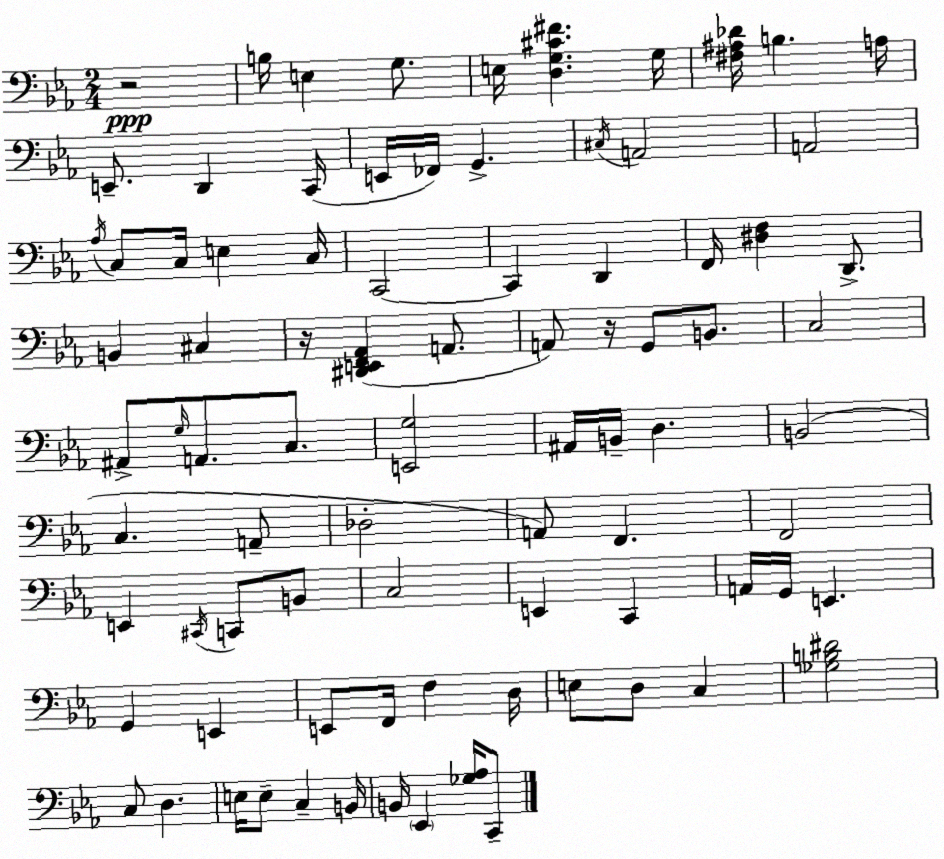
X:1
T:
M:2/4
L:1/8
K:Cm clef=bass
!ppp!z4 | =B,/2 =E,2 G,3/2 | =E,/2 [D,G,^C^F]3 G,/2 | [^F,^A,_D]/2 =B,3 =A,/2 |
!tenuto!=E,,3/2 D,,2 (C,,/2 | =E,,/2 _F,,/2) !accent!G,,3 | {/^C,/2} =A,,4 | =A,,4 |
{/A,/2} C, C,/2 =E,2 C,/2 | C,,4- | C,,2 D,,2 | F,,/2 [^D,F,]2 !accent!=D,,3/2 |
=B,,2 ^C,2 | z/2 ([^D,,=E,,F,,A,,]2 =A,,3/2 | =A,,) z/2 G,, =B,,3/2 | C,4 |
!accent!^A,, {G,/2} =A,,3/2 C,3/2 | [=E,,G,]4 | ^A,,/2 !tenuto!=B,,/2 D,3 | (=B,,4 |
C,3 !tenuto!=A,, | ._D,4 | =A,,) F,,3 | F,,4 |
=E,,2 {/^C,,/2} =C,, =B,, | C,4 | =E,,2 C,,2 | =A,,/2 G,,/2 =E,,3 |
G,,2 =E,,2 | =E,, F,,/2 F,2 D,/2 | =E, D, C,2 | [_G,=B,^D]4 |
C, D,3 | =E,/2 !tenuto!=E, !tenuto!C,2 =B,,/2 | =B,,/2 E,,2 [_G,A,]/2 !tenuto!C,, |]